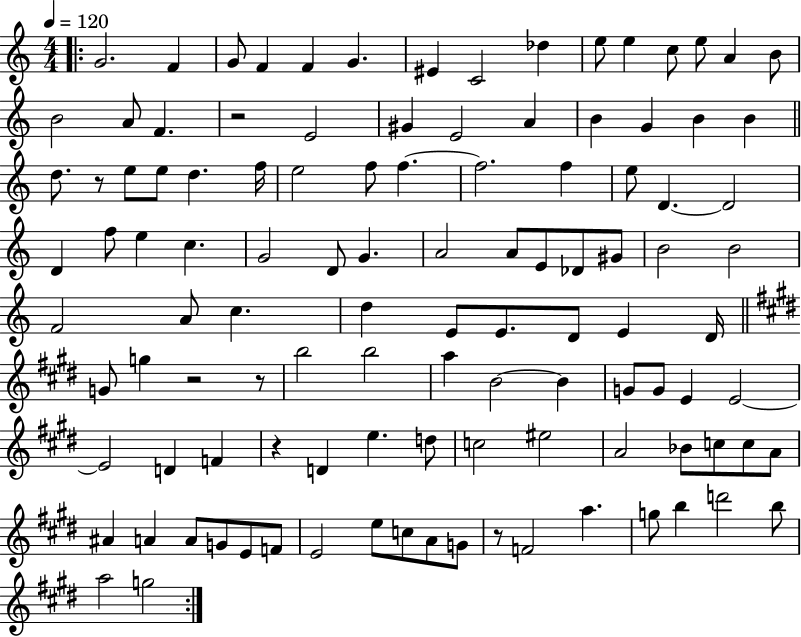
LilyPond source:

{
  \clef treble
  \numericTimeSignature
  \time 4/4
  \key c \major
  \tempo 4 = 120
  \repeat volta 2 { \bar ".|:" g'2. f'4 | g'8 f'4 f'4 g'4. | eis'4 c'2 des''4 | e''8 e''4 c''8 e''8 a'4 b'8 | \break b'2 a'8 f'4. | r2 e'2 | gis'4 e'2 a'4 | b'4 g'4 b'4 b'4 | \break \bar "||" \break \key c \major d''8. r8 e''8 e''8 d''4. f''16 | e''2 f''8 f''4.~ | f''2. f''4 | e''8 d'4.~ d'2 | \break d'4 f''8 e''4 c''4. | g'2 d'8 g'4. | a'2 a'8 e'8 des'8 gis'8 | b'2 b'2 | \break f'2 a'8 c''4. | d''4 e'8 e'8. d'8 e'4 d'16 | \bar "||" \break \key e \major g'8 g''4 r2 r8 | b''2 b''2 | a''4 b'2~ b'4 | g'8 g'8 e'4 e'2~ | \break e'2 d'4 f'4 | r4 d'4 e''4. d''8 | c''2 eis''2 | a'2 bes'8 c''8 c''8 a'8 | \break ais'4 a'4 a'8 g'8 e'8 f'8 | e'2 e''8 c''8 a'8 g'8 | r8 f'2 a''4. | g''8 b''4 d'''2 b''8 | \break a''2 g''2 | }
}